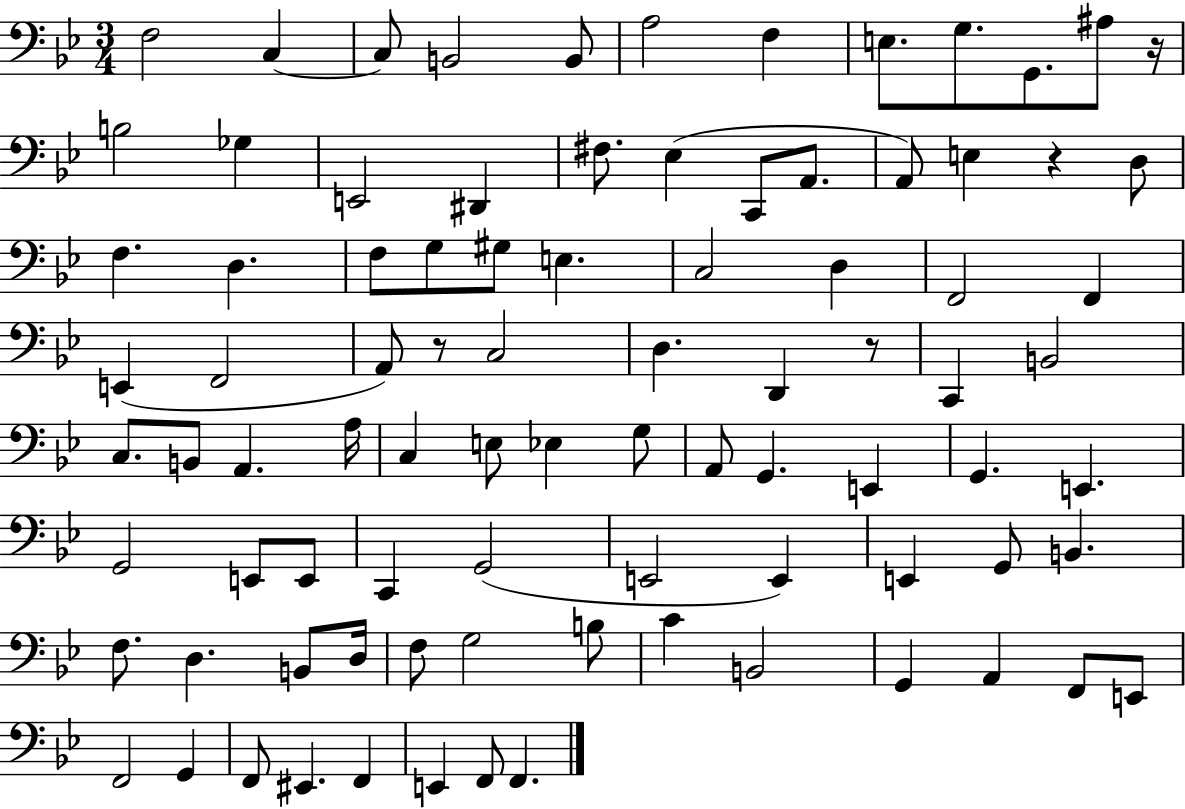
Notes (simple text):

F3/h C3/q C3/e B2/h B2/e A3/h F3/q E3/e. G3/e. G2/e. A#3/e R/s B3/h Gb3/q E2/h D#2/q F#3/e. Eb3/q C2/e A2/e. A2/e E3/q R/q D3/e F3/q. D3/q. F3/e G3/e G#3/e E3/q. C3/h D3/q F2/h F2/q E2/q F2/h A2/e R/e C3/h D3/q. D2/q R/e C2/q B2/h C3/e. B2/e A2/q. A3/s C3/q E3/e Eb3/q G3/e A2/e G2/q. E2/q G2/q. E2/q. G2/h E2/e E2/e C2/q G2/h E2/h E2/q E2/q G2/e B2/q. F3/e. D3/q. B2/e D3/s F3/e G3/h B3/e C4/q B2/h G2/q A2/q F2/e E2/e F2/h G2/q F2/e E#2/q. F2/q E2/q F2/e F2/q.